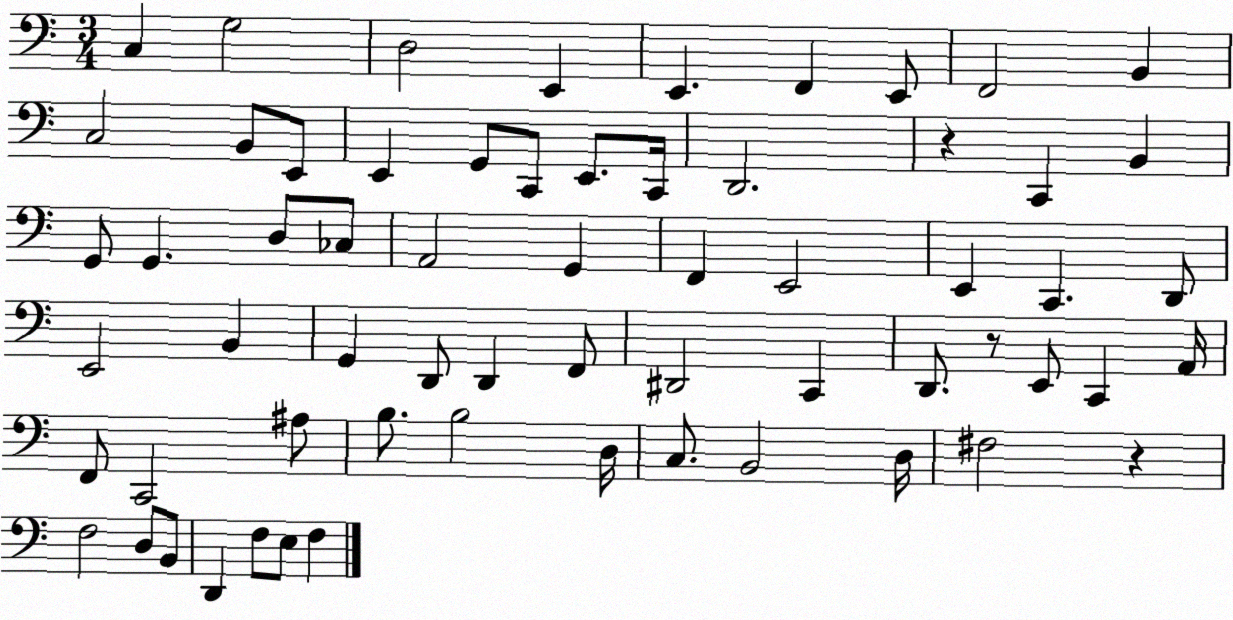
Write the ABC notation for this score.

X:1
T:
M:3/4
L:1/8
K:C clef=bass
C,2 G,4 | D,4 E,,2 | E,,3 F,,2 E,, | F,,4 B,,2 |
C,4 B,, E,, | E,,2 G,, C,, E,,3/2 C,,/2 | D,,6 | z2 C,,2 B,,2 |
G,, G,,3 D, _C, | A,,4 G,,2 | F,,2 E,,4 | E,,2 C,,3 D,, |
E,,4 B,,2 | G,,2 D,, D,,2 F,, | ^D,,4 C,,2 | D,,3/2 z E,, C,,2 A,,/2 |
F,, C,,4 ^A, | B,3/2 B,4 D,/2 | C,3/2 B,,4 D,/2 | ^F,4 z2 |
F,4 D, B,, | D,,2 F, E, F,2 |]